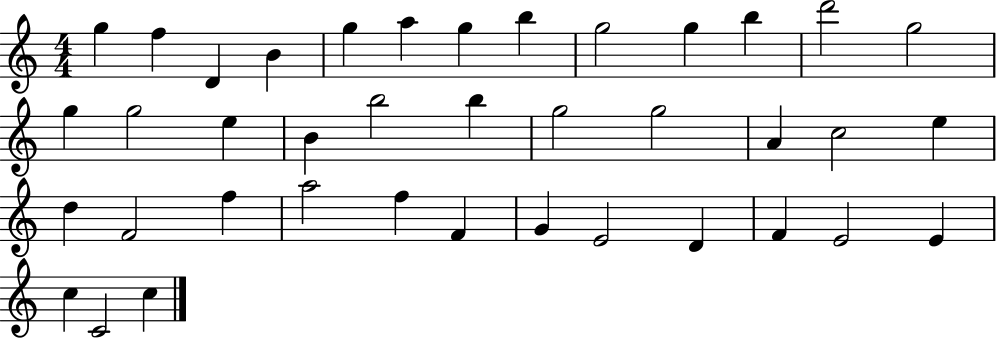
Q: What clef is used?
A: treble